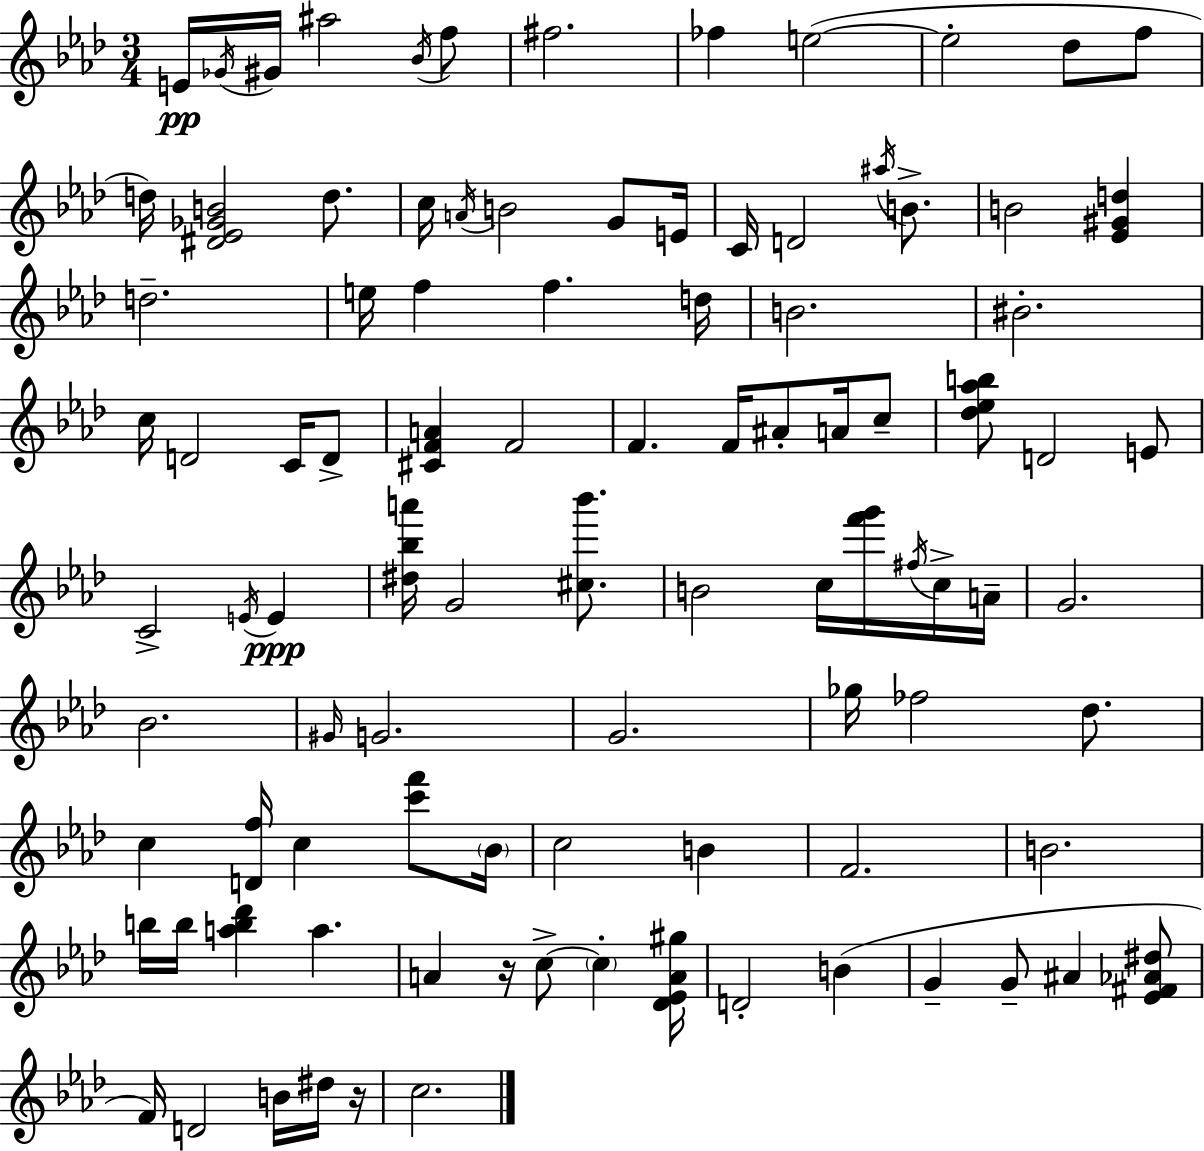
X:1
T:
M:3/4
L:1/8
K:Fm
!pp!=E/2 {/_G/2} ^G/2 ^a4 {/B/2} f | ^f6 | _f2 (=e4- | .=e4 d f |
=d/2) [^DE_G=B]4 =d3/2 | c/2 {/=A/2} =B4 G =E/2 | C/2 =D4 {/^a/2} !accent!=B3/2 | =B4 [E^G=d]2 |
!tenuto!=d6 | =e/2 f2 f3 =d/2 | =B6 | .^B6 |
c/2 =D4 C/2 !accent!=D | [^CF=A]2 F4 | F3 F/2 .^A =A/2 !tenuto!c | [dea=b] =D4 =E |
!accent!C4 {/=E/2} !ppp!=E2 | [^db=a']/2 G4 [^cb']3/2 | =B4 c/2 [f'g']/2 {/^f/2} !accent!c/2 !tenuto!=A/2 | G6 |
B6 | {^G/2} =G6 | G6 | _g/2 _f4 d3/2 |
c2 [=Df]/2 c2 [c'f'] B/2 | c4 =B2 | F6 | =B6 |
=b/2 =b/2 [=a=bd']2 =a3 | =A2 z/2 !accent!c- .c2 [DE=A^g]/2 | .=D4 (=B2 | !tenuto!G2 !tenuto!G ^A2 [E^F_A^d] |
F/2) =D4 =B/2 ^d/2 z/2 | c6 |]